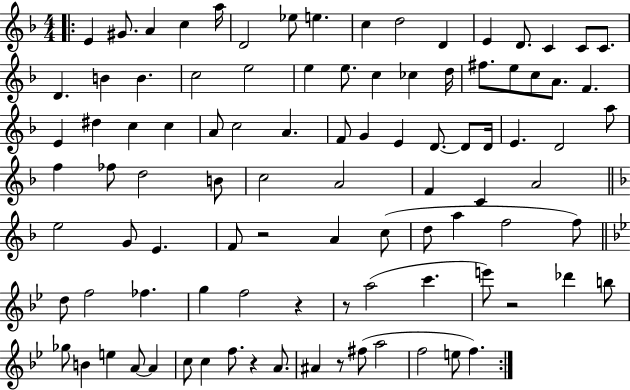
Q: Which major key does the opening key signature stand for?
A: F major